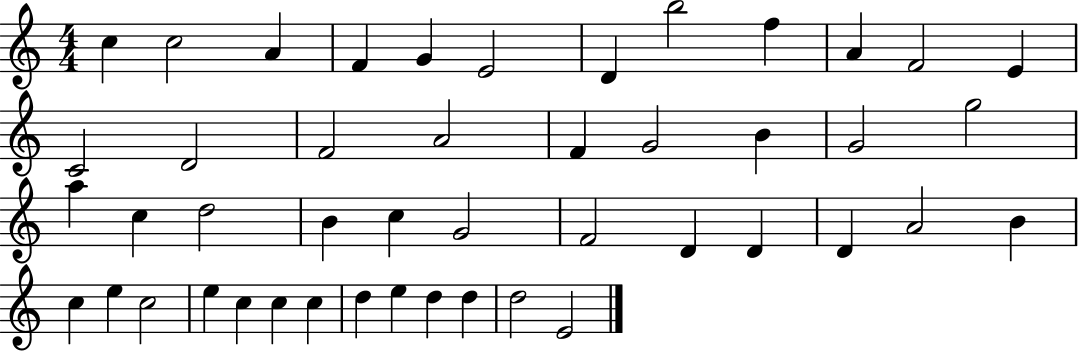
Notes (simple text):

C5/q C5/h A4/q F4/q G4/q E4/h D4/q B5/h F5/q A4/q F4/h E4/q C4/h D4/h F4/h A4/h F4/q G4/h B4/q G4/h G5/h A5/q C5/q D5/h B4/q C5/q G4/h F4/h D4/q D4/q D4/q A4/h B4/q C5/q E5/q C5/h E5/q C5/q C5/q C5/q D5/q E5/q D5/q D5/q D5/h E4/h